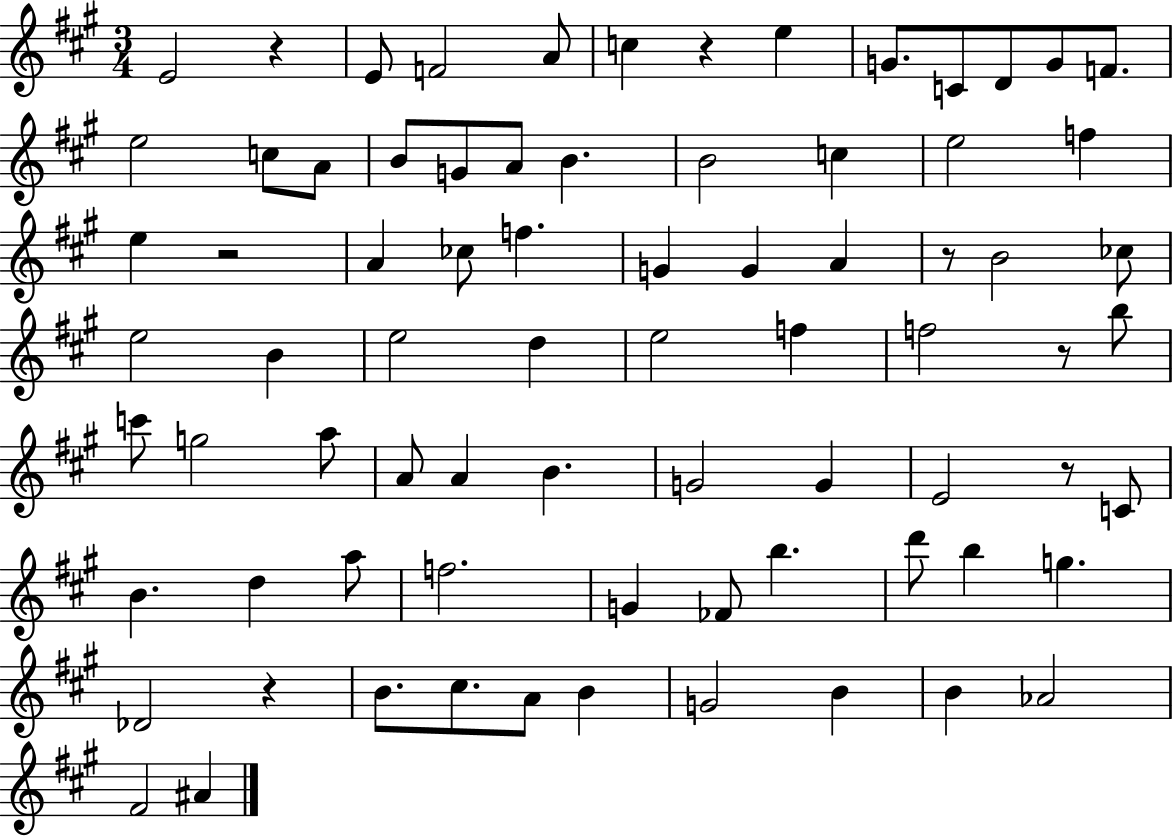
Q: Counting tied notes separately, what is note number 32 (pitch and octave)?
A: E5